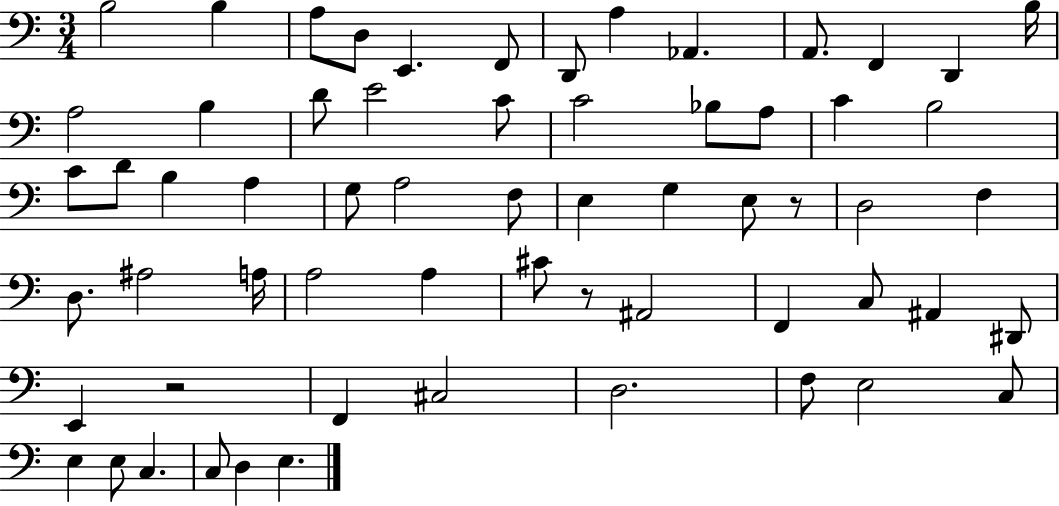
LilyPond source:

{
  \clef bass
  \numericTimeSignature
  \time 3/4
  \key c \major
  b2 b4 | a8 d8 e,4. f,8 | d,8 a4 aes,4. | a,8. f,4 d,4 b16 | \break a2 b4 | d'8 e'2 c'8 | c'2 bes8 a8 | c'4 b2 | \break c'8 d'8 b4 a4 | g8 a2 f8 | e4 g4 e8 r8 | d2 f4 | \break d8. ais2 a16 | a2 a4 | cis'8 r8 ais,2 | f,4 c8 ais,4 dis,8 | \break e,4 r2 | f,4 cis2 | d2. | f8 e2 c8 | \break e4 e8 c4. | c8 d4 e4. | \bar "|."
}